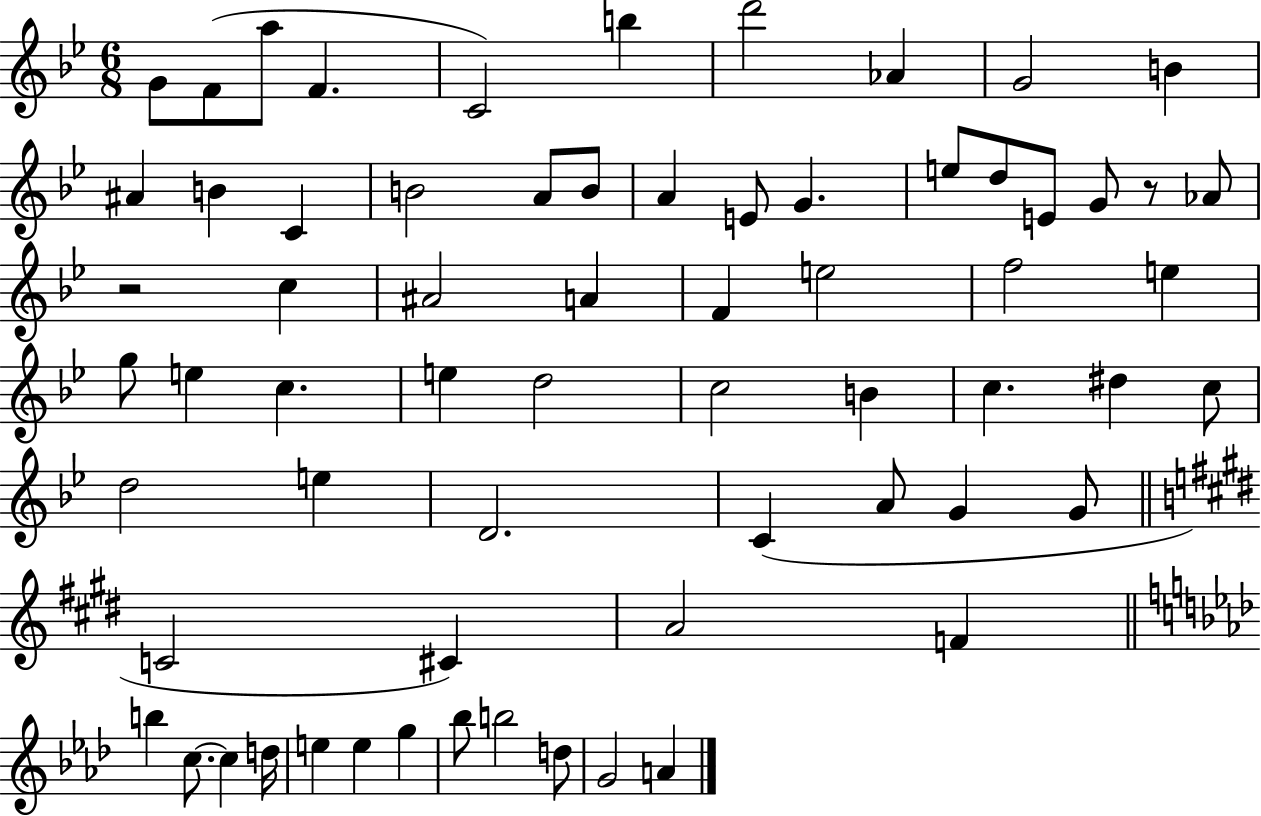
G4/e F4/e A5/e F4/q. C4/h B5/q D6/h Ab4/q G4/h B4/q A#4/q B4/q C4/q B4/h A4/e B4/e A4/q E4/e G4/q. E5/e D5/e E4/e G4/e R/e Ab4/e R/h C5/q A#4/h A4/q F4/q E5/h F5/h E5/q G5/e E5/q C5/q. E5/q D5/h C5/h B4/q C5/q. D#5/q C5/e D5/h E5/q D4/h. C4/q A4/e G4/q G4/e C4/h C#4/q A4/h F4/q B5/q C5/e. C5/q D5/s E5/q E5/q G5/q Bb5/e B5/h D5/e G4/h A4/q